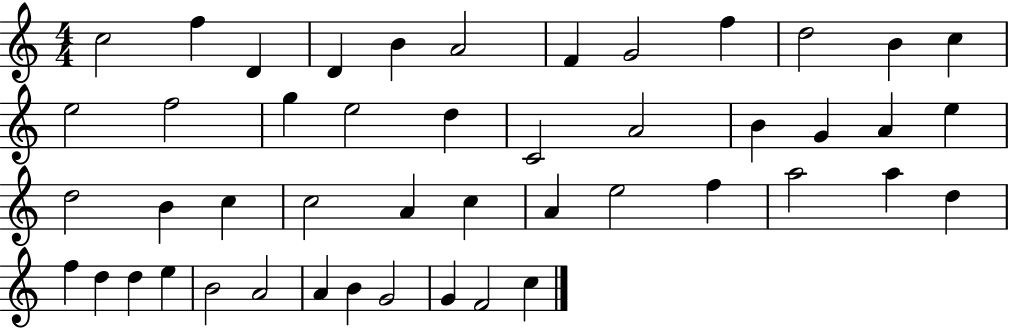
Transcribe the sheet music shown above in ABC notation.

X:1
T:
M:4/4
L:1/8
K:C
c4 f2 D2 | D2 B2 A4 | F2 G4 f2 | d4 B2 c2 |
e4 f4 | g2 e4 d2 | C4 A4 | B2 G2 A2 e2 |
d4 B2 c2 | c4 A2 c2 | A2 e4 f2 | a4 a2 d2 |
f2 d2 d2 e2 | B4 A4 | A2 B2 G4 | G2 F4 c2 |]